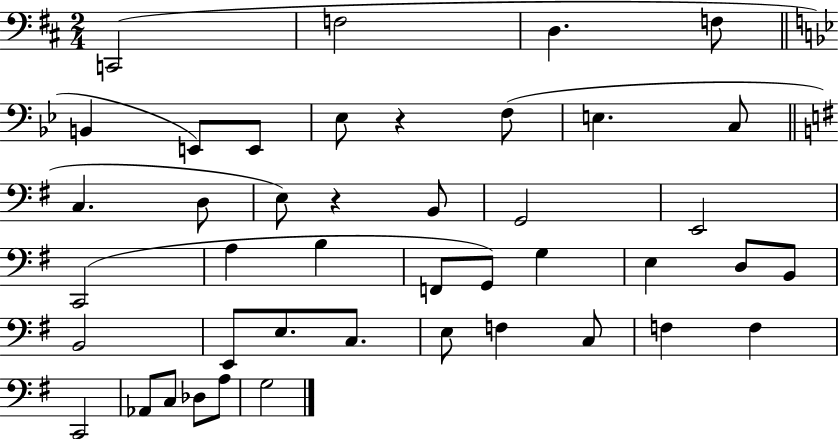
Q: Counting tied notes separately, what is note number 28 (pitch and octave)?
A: E2